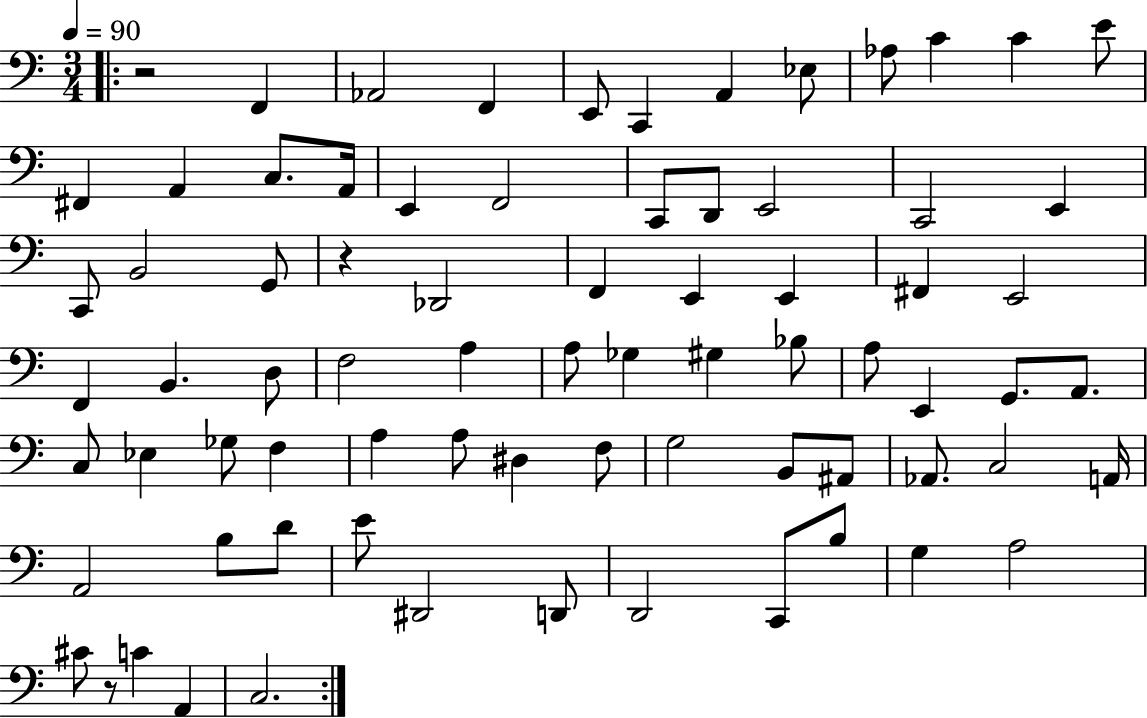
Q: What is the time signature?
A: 3/4